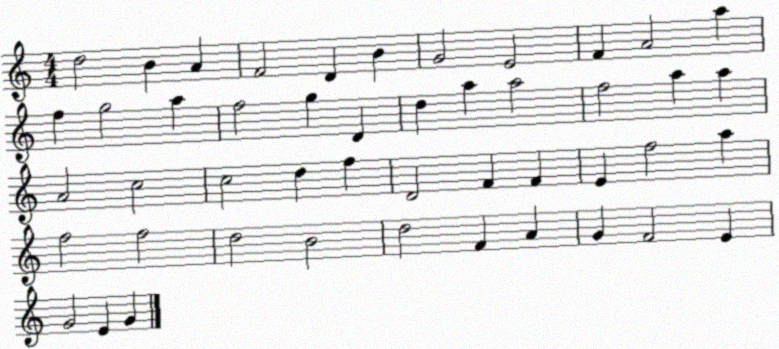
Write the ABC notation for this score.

X:1
T:
M:4/4
L:1/8
K:C
d4 B2 A2 | F4 D2 B2 | G4 E4 | F2 A4 a2 |
f2 g4 a2 | f4 g2 D2 | d2 a2 a4 | f4 a2 a2 |
A4 c4 | c4 d2 f2 | D4 F2 F2 | E2 f4 a2 |
f4 f4 | d4 B4 | d4 F2 A2 | G2 F4 E2 |
G4 E2 G2 |]